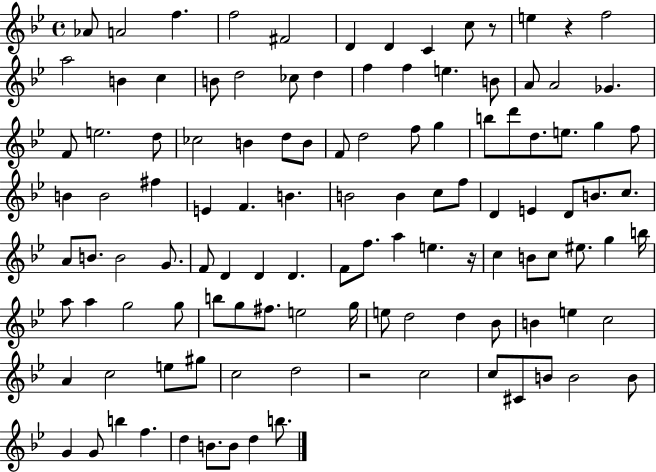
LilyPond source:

{
  \clef treble
  \time 4/4
  \defaultTimeSignature
  \key bes \major
  aes'8 a'2 f''4. | f''2 fis'2 | d'4 d'4 c'4 c''8 r8 | e''4 r4 f''2 | \break a''2 b'4 c''4 | b'8 d''2 ces''8 d''4 | f''4 f''4 e''4. b'8 | a'8 a'2 ges'4. | \break f'8 e''2. d''8 | ces''2 b'4 d''8 b'8 | f'8 d''2 f''8 g''4 | b''8 d'''8 d''8. e''8. g''4 f''8 | \break b'4 b'2 fis''4 | e'4 f'4. b'4. | b'2 b'4 c''8 f''8 | d'4 e'4 d'8 b'8. c''8. | \break a'8 b'8. b'2 g'8. | f'8 d'4 d'4 d'4. | f'8 f''8. a''4 e''4. r16 | c''4 b'8 c''8 eis''8. g''4 b''16 | \break a''8 a''4 g''2 g''8 | b''8 g''8 fis''8. e''2 g''16 | e''8 d''2 d''4 bes'8 | b'4 e''4 c''2 | \break a'4 c''2 e''8 gis''8 | c''2 d''2 | r2 c''2 | c''8 cis'8 b'8 b'2 b'8 | \break g'4 g'8 b''4 f''4. | d''4 b'8. b'8 d''4 b''8. | \bar "|."
}